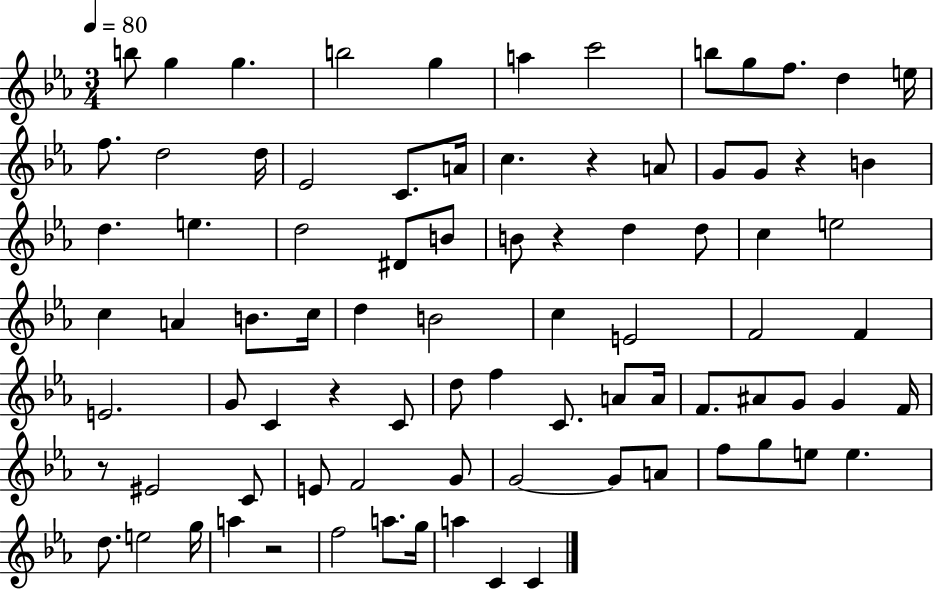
B5/e G5/q G5/q. B5/h G5/q A5/q C6/h B5/e G5/e F5/e. D5/q E5/s F5/e. D5/h D5/s Eb4/h C4/e. A4/s C5/q. R/q A4/e G4/e G4/e R/q B4/q D5/q. E5/q. D5/h D#4/e B4/e B4/e R/q D5/q D5/e C5/q E5/h C5/q A4/q B4/e. C5/s D5/q B4/h C5/q E4/h F4/h F4/q E4/h. G4/e C4/q R/q C4/e D5/e F5/q C4/e. A4/e A4/s F4/e. A#4/e G4/e G4/q F4/s R/e E#4/h C4/e E4/e F4/h G4/e G4/h G4/e A4/e F5/e G5/e E5/e E5/q. D5/e. E5/h G5/s A5/q R/h F5/h A5/e. G5/s A5/q C4/q C4/q